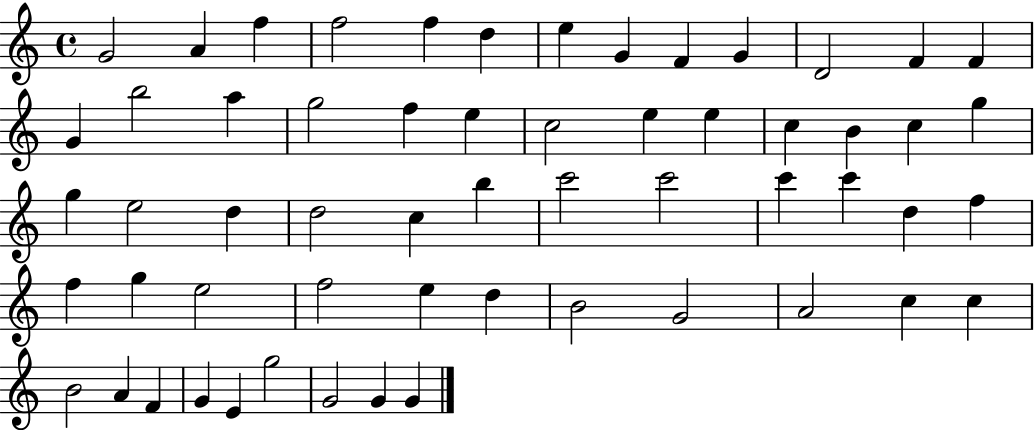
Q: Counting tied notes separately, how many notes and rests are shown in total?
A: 58